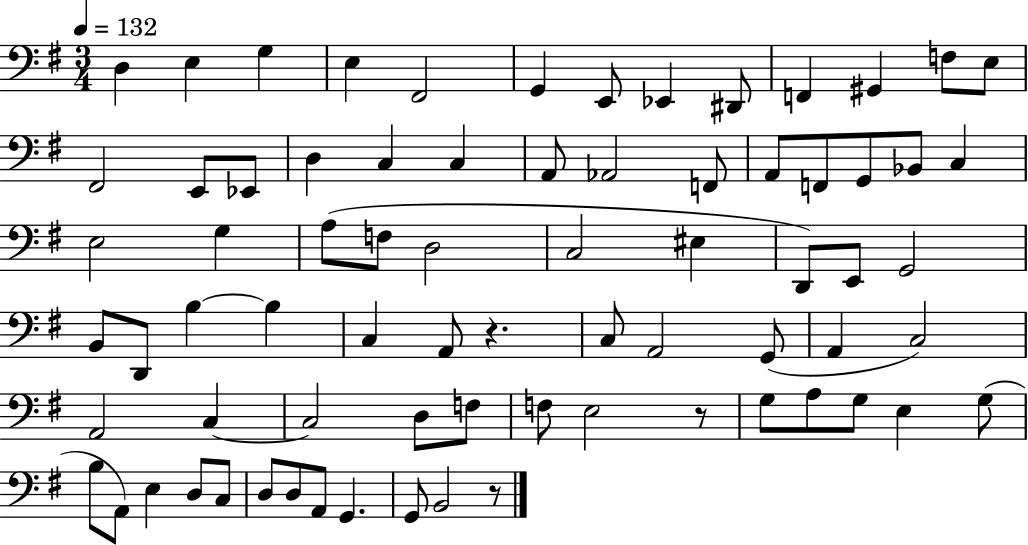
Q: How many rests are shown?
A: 3